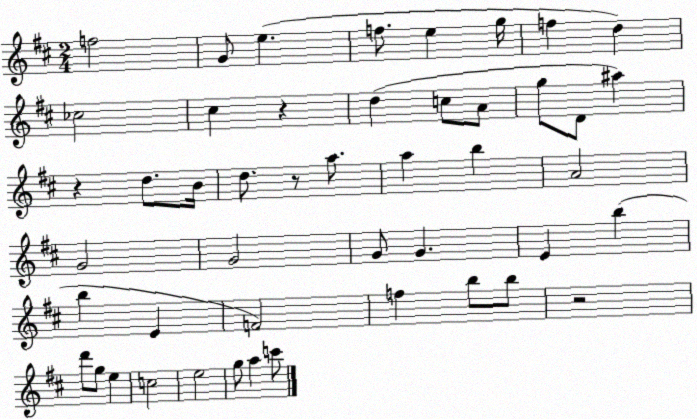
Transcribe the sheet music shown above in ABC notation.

X:1
T:
M:2/4
L:1/8
K:D
=f4 | G (e3 | =f3/2 e2 g/2 | =f2 d2) |
_c4 | c2 z2 | (d2 =c A | g D ^a2) |
z2 d3/2 B/2 | d3/2 z a3/2 | a2 b2 | A4 |
G4 | G4 | G G3 | E2 (b2 |
b2 E2 | =F4) | =f2 b b | z4 |
d' g e2 | =c4 | e4 | g a2 =c' |]